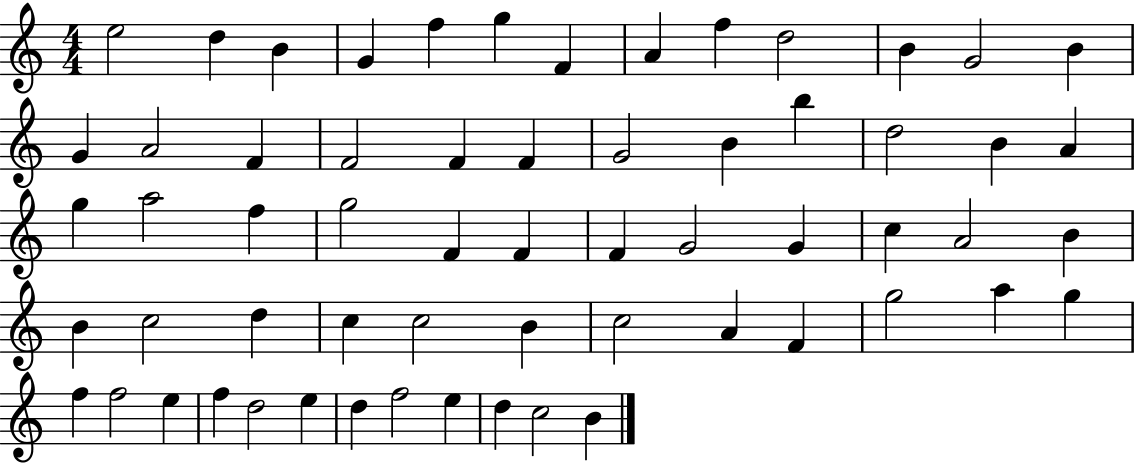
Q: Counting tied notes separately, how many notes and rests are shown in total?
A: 61